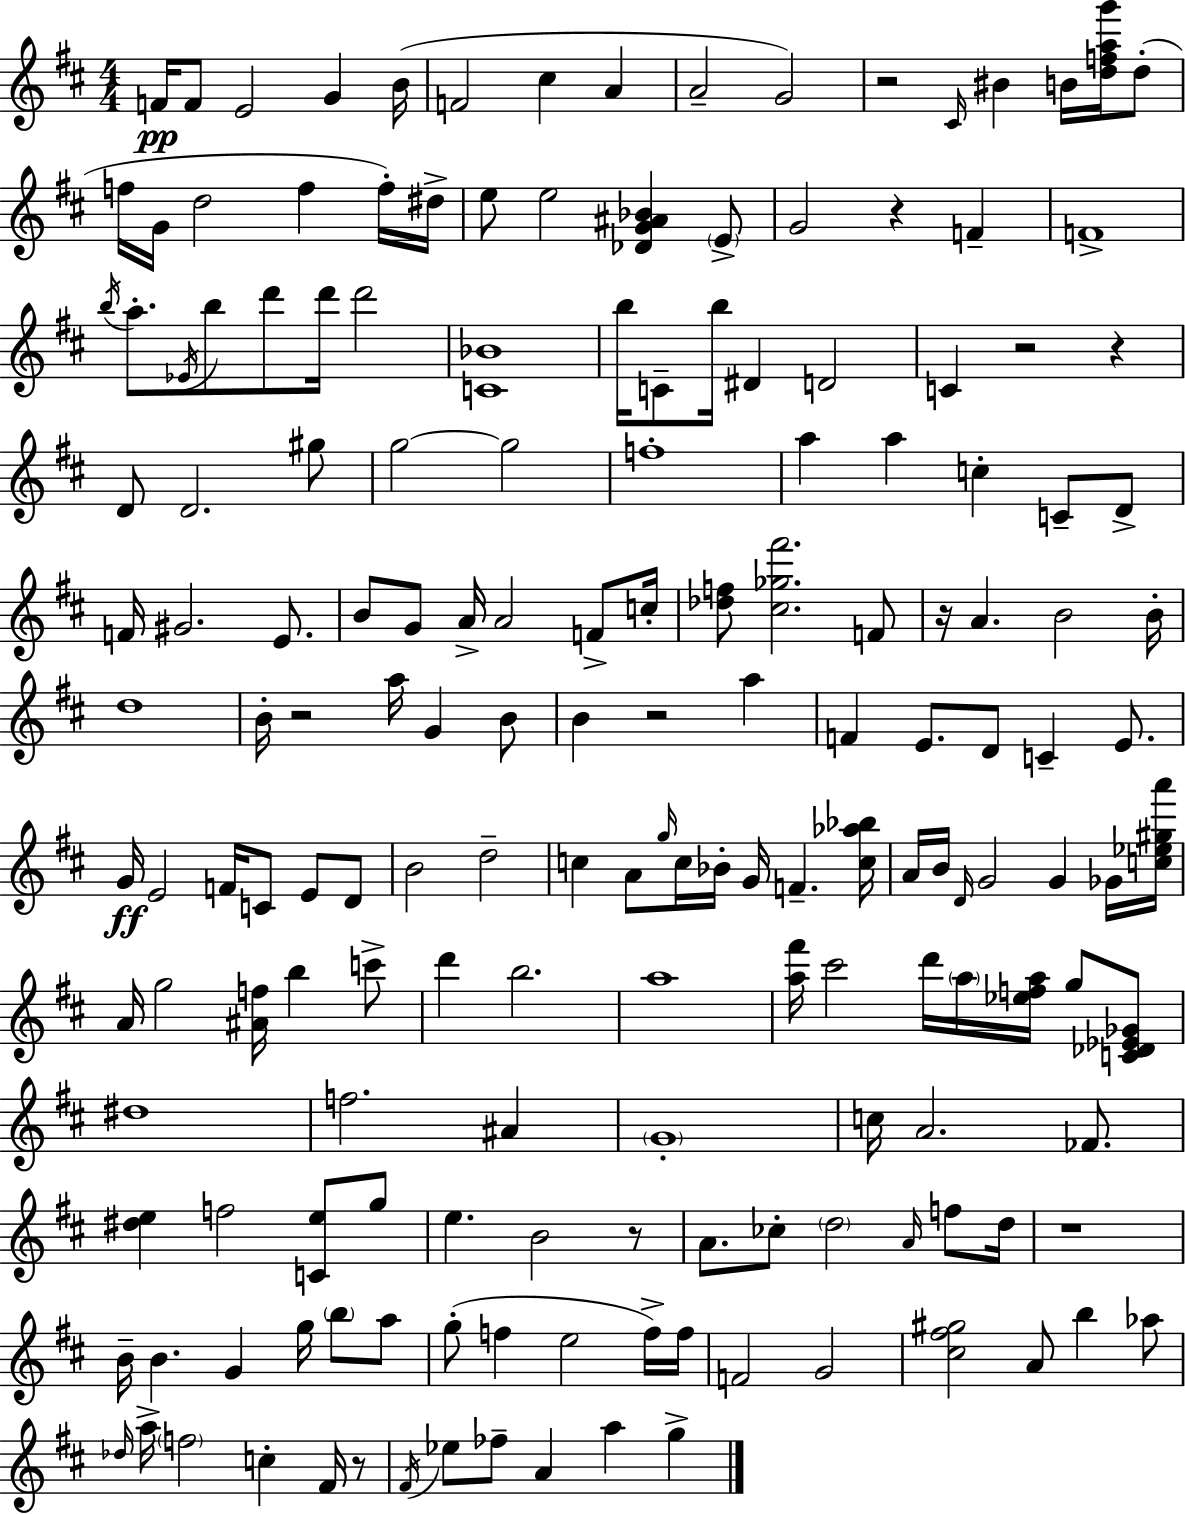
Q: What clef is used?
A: treble